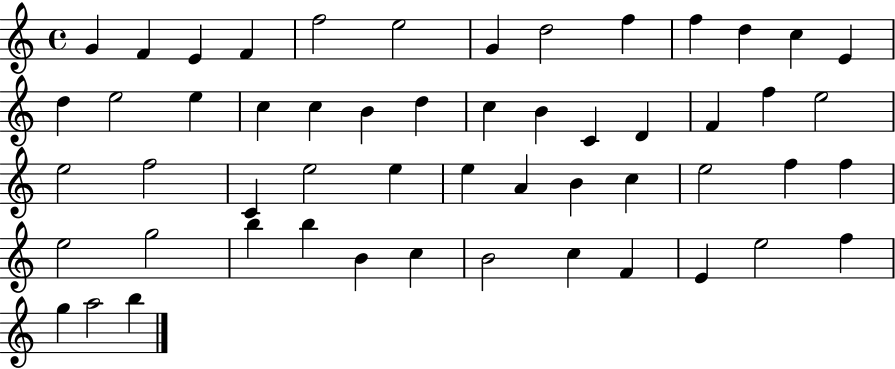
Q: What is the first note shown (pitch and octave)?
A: G4